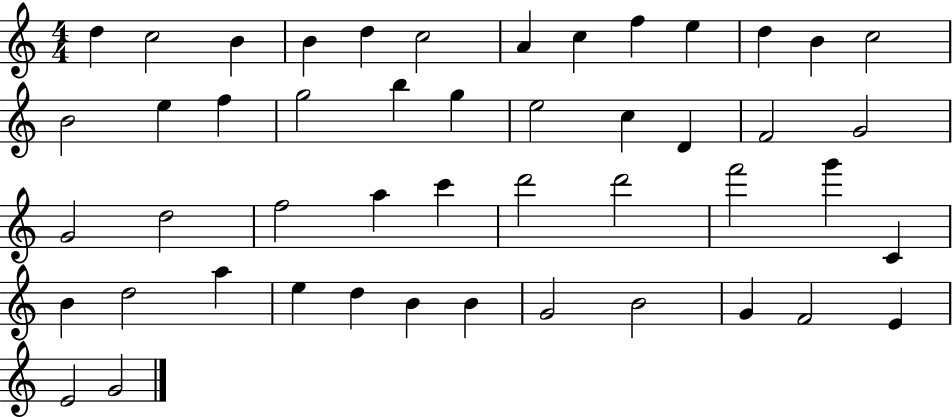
X:1
T:
M:4/4
L:1/8
K:C
d2 c4 B2 | B2 d2 c4 | A2 c2 f2 e2 | d2 B2 c4 |
B4 e2 f2 | g4 b2 g2 | e4 c2 D2 | F4 G4 |
G4 d4 | f4 a2 c'2 | d'4 d'4 | f'4 g'2 C2 |
B2 d4 a2 | e2 d2 B2 B2 | G4 B4 | G2 F4 E2 |
E4 G4 |]